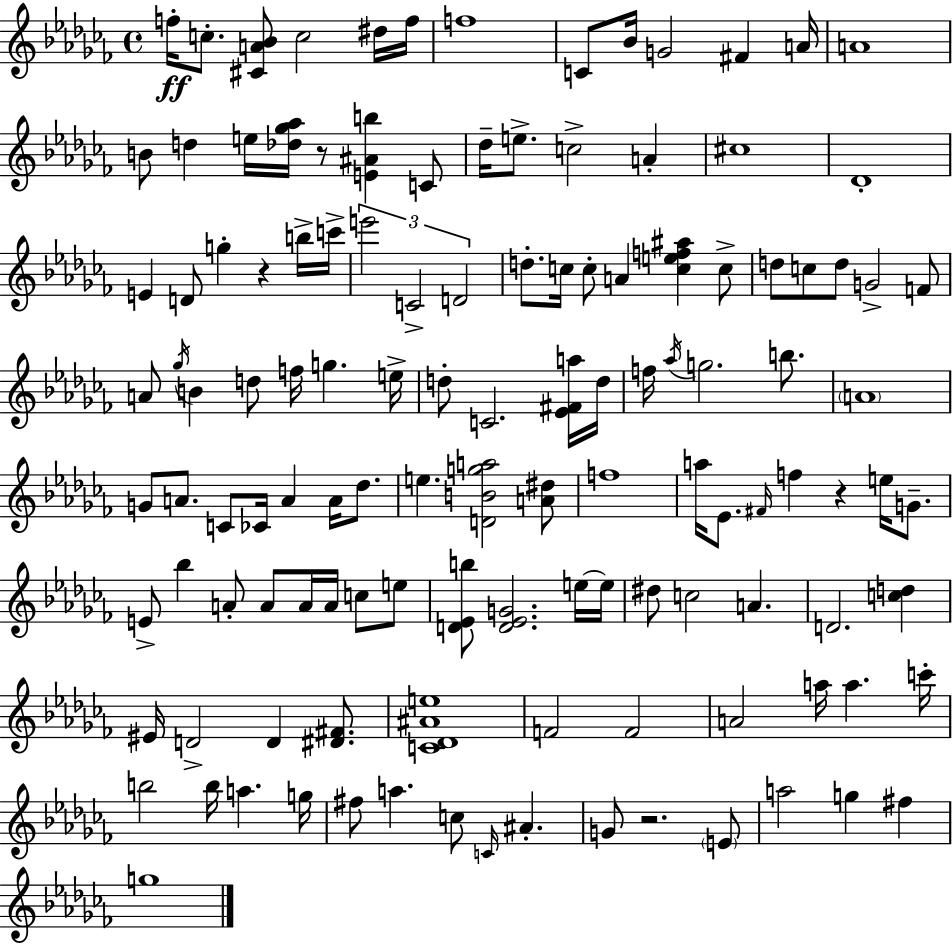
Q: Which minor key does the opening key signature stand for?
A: Ab minor